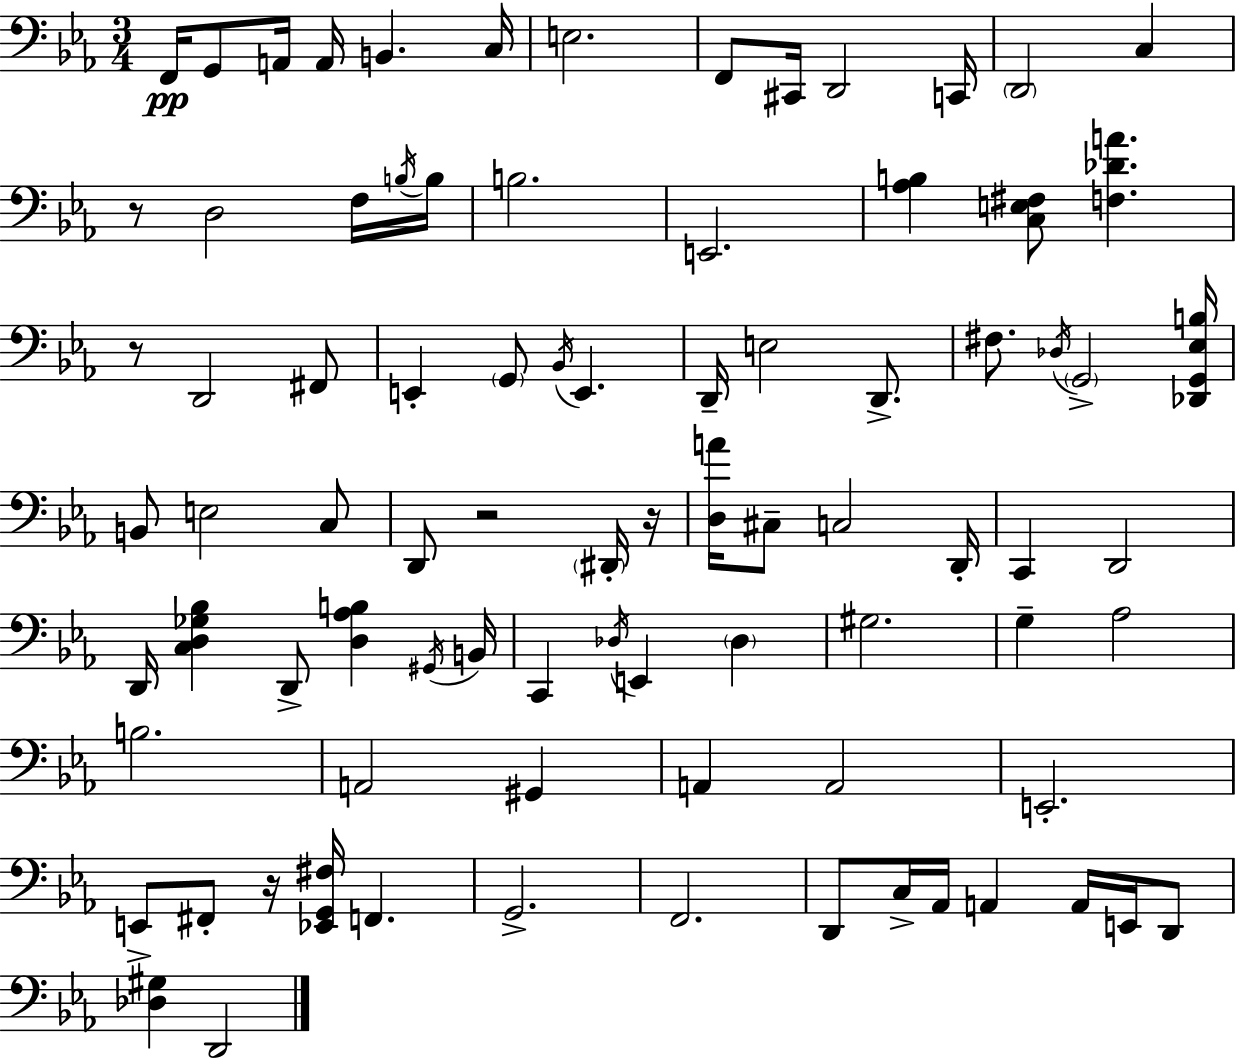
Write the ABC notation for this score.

X:1
T:
M:3/4
L:1/8
K:Eb clef=bass
!pp!F,,/2 G,, =A,,/2 =A,,/2 =B,,3 C,/2 | =E,6 | F,, ^C,,/2 D,,4 =C,,/2 | D,,4 C,2 |
z D,4 F,/2 {/=B,/2} =B,/2 | =B,6 | =E,,6 | [A,=B,]2 [C,=E,^F,] [=F,_D=A]3 |
z D,,4 ^F,, | .=E,,2 G,, {/B,,/2} =E,,3 | !tenuto!D,,/2 =E,4 !accent!D,,3/2 | ^F,3/2 {/_D,/2} !accent!G,,4 [_D,,G,,E,=B,]/2 |
=B,, =E,4 C, | D,, z4 .^D,,/2 z/2 | [D,=A]/2 !tenuto!^C, =C,4 .D,,/2 | C,,2 D,,4 |
D,,/2 [C,D,_G,B,]2 !accent!D,, [D,A,=B,]2 {/^G,,/2} =B,,/2 | C,,2 {/_D,/2} =E,,2 _D,2 | ^G,6 | !tenuto!G,2 A,4 |
=B,6 | =A,,4 ^G,,2 | =A,,2 =A,,4 | .=E,,6 |
!accent!=E,, .^F,, z/2 [_E,,G,,^F,]/2 =F,,3 | !accent!G,,6 | F,,6 | D,, !accent!C,/2 A,,/2 =A,,2 =A,,/2 =E,,/2 D,, |
[_D,^G,]2 =D,,4 |]